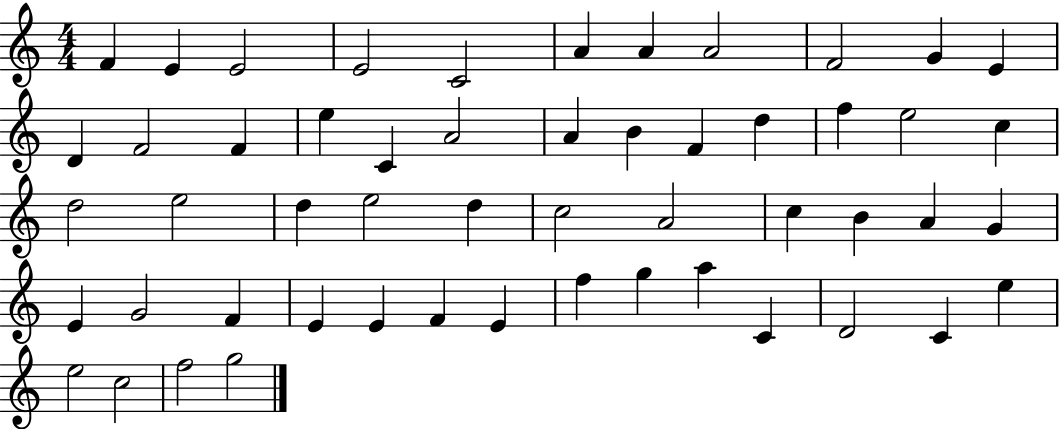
X:1
T:
M:4/4
L:1/8
K:C
F2 E2 E4 | E4 C4 | A2 A2 A4 | F4 G2 E2 |
D2 F4 F2 | e2 C2 A4 | A2 B2 F2 d2 | f2 e4 c2 |
d4 e4 | d2 e4 d2 | c4 A4 | c2 B2 A2 G2 |
E2 G4 F2 | E2 E2 F2 E2 | f2 g2 a2 C2 | D4 C2 e2 |
e4 c4 | f4 g4 |]